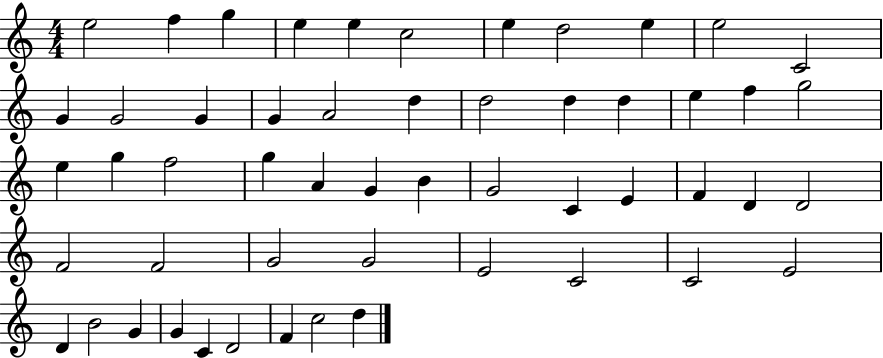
{
  \clef treble
  \numericTimeSignature
  \time 4/4
  \key c \major
  e''2 f''4 g''4 | e''4 e''4 c''2 | e''4 d''2 e''4 | e''2 c'2 | \break g'4 g'2 g'4 | g'4 a'2 d''4 | d''2 d''4 d''4 | e''4 f''4 g''2 | \break e''4 g''4 f''2 | g''4 a'4 g'4 b'4 | g'2 c'4 e'4 | f'4 d'4 d'2 | \break f'2 f'2 | g'2 g'2 | e'2 c'2 | c'2 e'2 | \break d'4 b'2 g'4 | g'4 c'4 d'2 | f'4 c''2 d''4 | \bar "|."
}